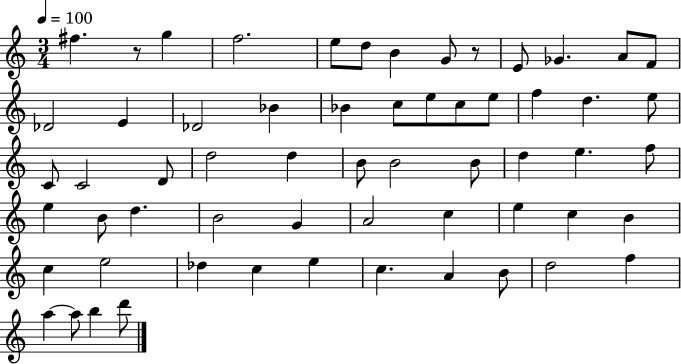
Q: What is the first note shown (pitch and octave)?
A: F#5